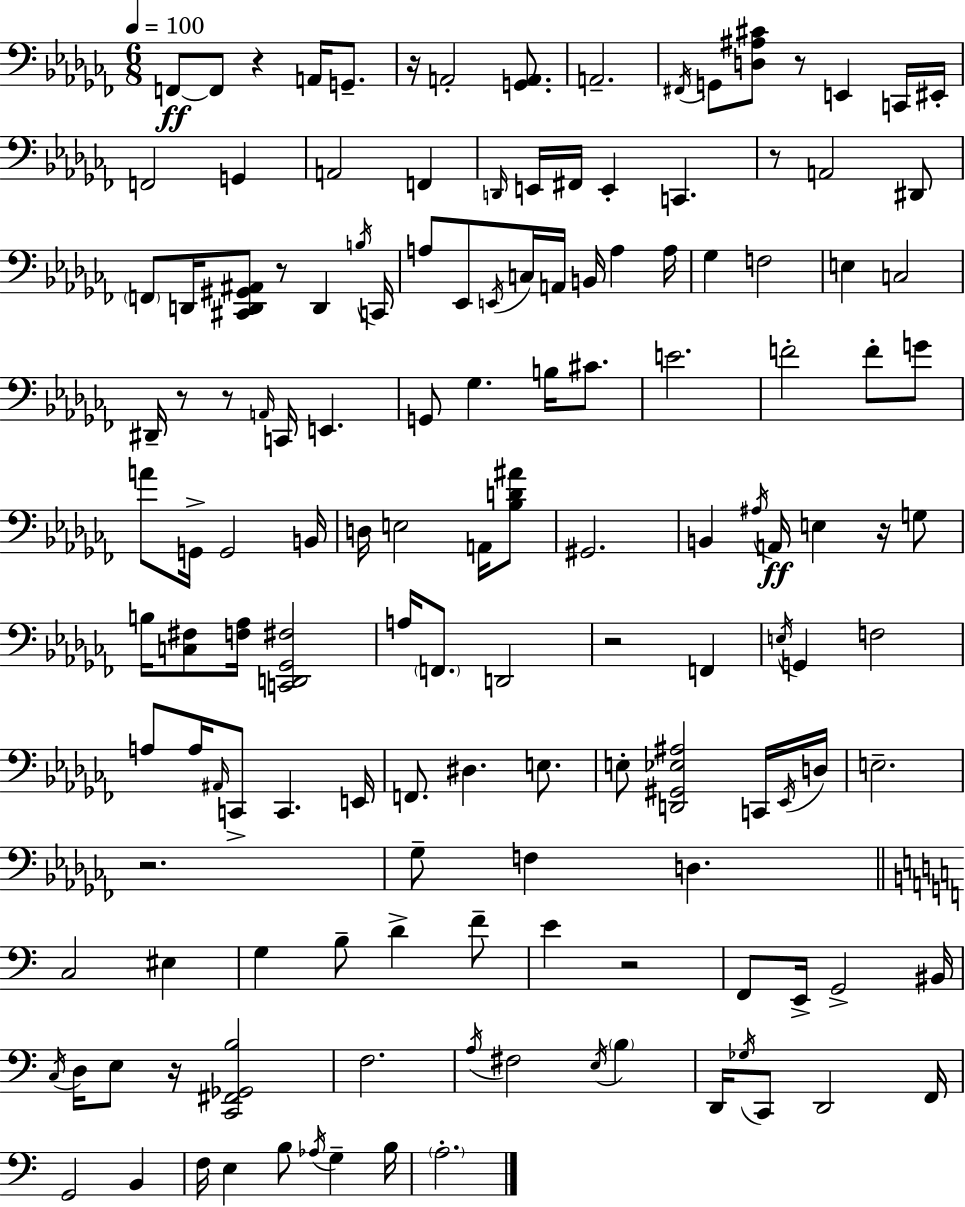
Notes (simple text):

F2/e F2/e R/q A2/s G2/e. R/s A2/h [G2,A2]/e. A2/h. {F#2/s} G2/e [D3,A#3,C#4]/e R/e E2/q C2/s E#2/s F2/h G2/q A2/h F2/q {D2/s} E2/s F#2/s E2/q C2/q. R/e A2/h D#2/e F2/e D2/s [C#2,D2,G#2,A#2]/e R/e D2/q {B3/s} C2/s A3/e Eb2/e {E2/s} C3/s A2/s B2/s A3/q A3/s Gb3/q F3/h E3/q C3/h D#2/s R/e R/e {A2/s} C2/s E2/q. G2/e Gb3/q. B3/s C#4/e. E4/h. F4/h F4/e G4/e A4/e G2/s G2/h B2/s D3/s E3/h A2/s [Bb3,D4,A#4]/e G#2/h. B2/q {A#3/s} A2/s E3/q R/s G3/e B3/s [C3,F#3]/e [F3,Ab3]/s [C2,D2,Gb2,F#3]/h A3/s F2/e. D2/h R/h F2/q {E3/s} G2/q F3/h A3/e A3/s {A#2/s} C2/e C2/q. E2/s F2/e. D#3/q. E3/e. E3/e [D2,G#2,Eb3,A#3]/h C2/s {Eb2/s} D3/s E3/h. R/h. Gb3/e F3/q D3/q. C3/h E#3/q G3/q B3/e D4/q F4/e E4/q R/h F2/e E2/s G2/h B#2/s {C3/s} D3/s E3/e R/s [C2,F#2,Gb2,B3]/h F3/h. {A3/s} F#3/h {E3/s} B3/q D2/s {Gb3/s} C2/e D2/h F2/s G2/h B2/q F3/s E3/q B3/e {Ab3/s} G3/q B3/s A3/h.